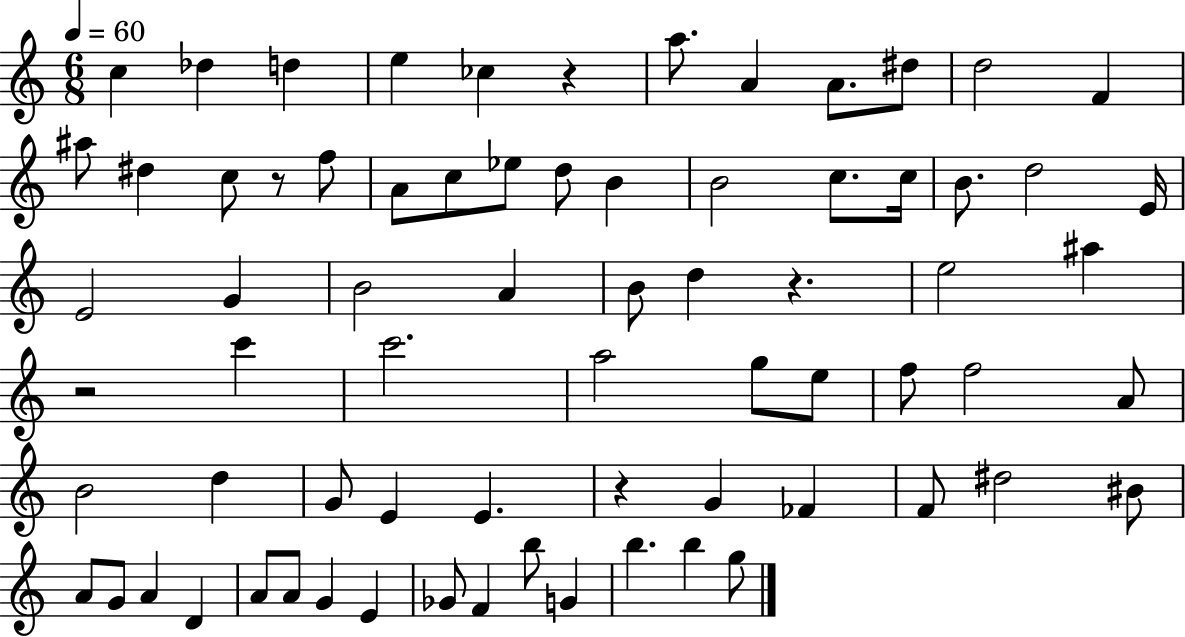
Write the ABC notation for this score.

X:1
T:
M:6/8
L:1/8
Q:1/4=60
K:C
c2 _d2 =d2 | e2 _c2 z2 | a3/2 A2 A3/2 ^d | d4 F2 |
^a ^d2 c z f | A c _e d B2 | B4 c3/2 c/2 | B3/2 d4 E/2 |
E4 G2 | B4 A2 | B d2 z3 | e4 ^a2 |
z4 c'2 | c'6 | a4 g e | f f4 A |
B4 d2 | G E2 E3 | z2 G2 _F2 | F ^d4 ^B |
A G A2 D2 | A A G2 E2 | _G F2 b =G2 | b3 b2 g |]